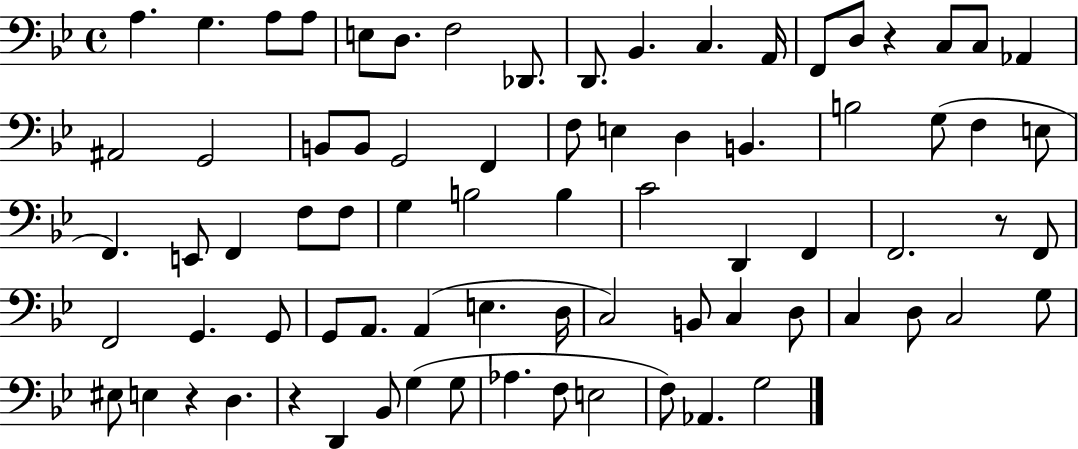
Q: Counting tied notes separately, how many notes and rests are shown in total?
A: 77